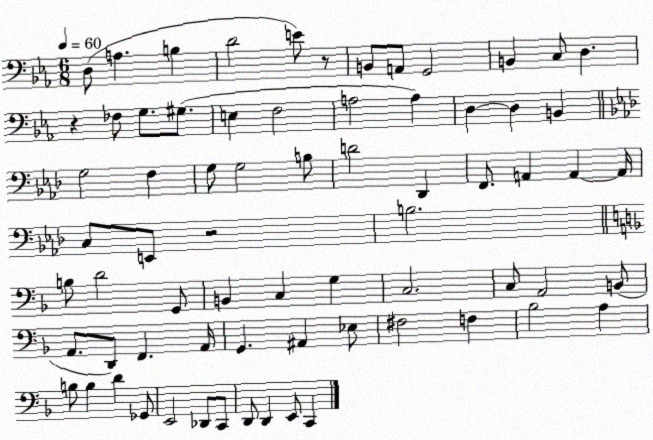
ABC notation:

X:1
T:
M:6/8
L:1/8
Q:1/4=60
K:Eb clef=bass
(D, =A,3 =B,2 | D4 =E) z | =B,, =A,, G,,4 | =B,,2 C, D,3 |
z2 _F, G,3/2 (^G,3/2 | =E,2 F,4 | =A,4 =A,2) | D,2- D,2 =B,,2 ||
K:Ab clef=bass
G,4 F,2 | G, G,4 =B, | =D4 _D,,2 | F,,3/2 =A,,2 =A,,2- =A,,/2 |
C, =E,, z4 | =B,6 ||
K:F clef=bass
=B, D4 G,, | =B,,2 C,2 G,2 | C,6 | C, A,,4 (=B,, |
A,,3/2 D,,) F,,3 A,,/2 | G,,3 ^A,,2 _E, | ^F,4 =F,2 | B,4 A,2 |
=B, =B,2 D2 _G,, | E,,4 _D,, C,, | D,, D,,2 E,, C,,2 |]